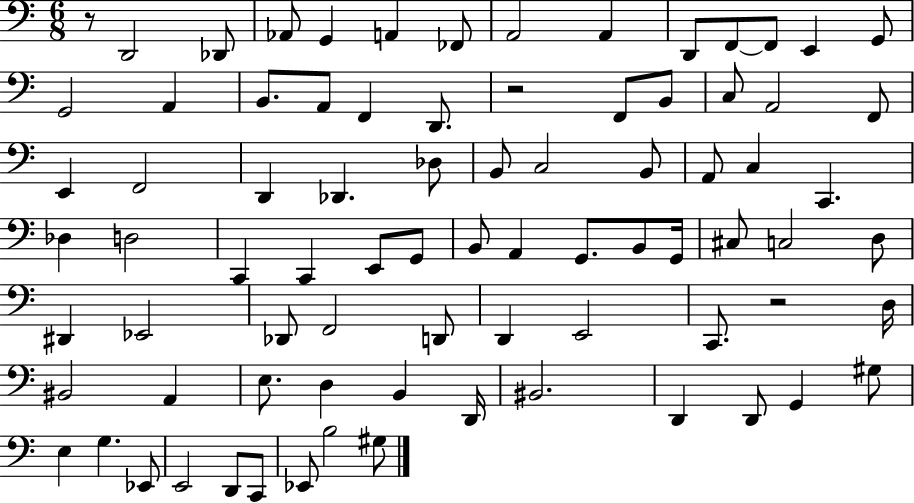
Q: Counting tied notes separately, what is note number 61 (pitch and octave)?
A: E3